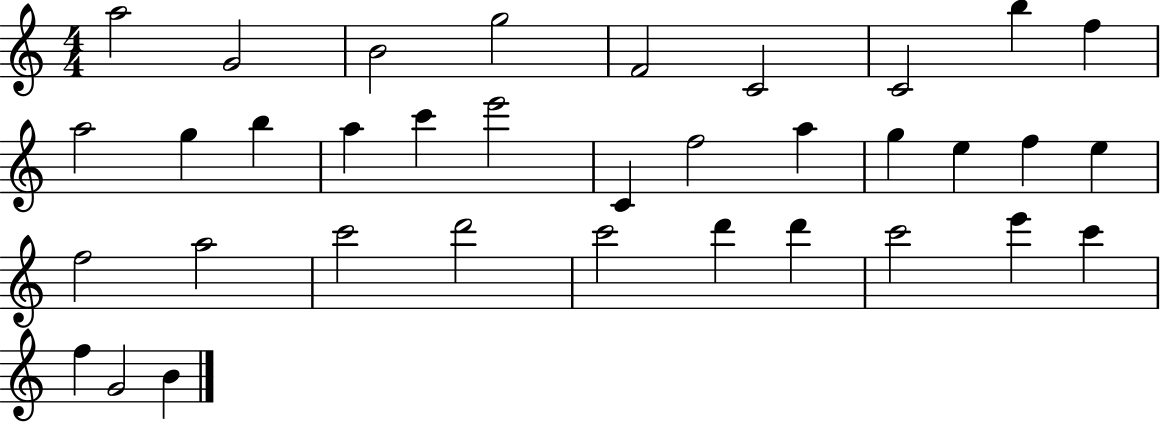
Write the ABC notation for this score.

X:1
T:
M:4/4
L:1/8
K:C
a4 G4 | B4 g4 | F4 C4 | C4 b2 f2 |
a4 g2 b2 | a2 c'2 e'4 | C2 f4 a2 | g2 e2 f2 e2 |
f4 a4 | c'4 d'4 | c'4 d'2 d'2 | c'4 e'2 c'2 |
f2 G4 B2 |]